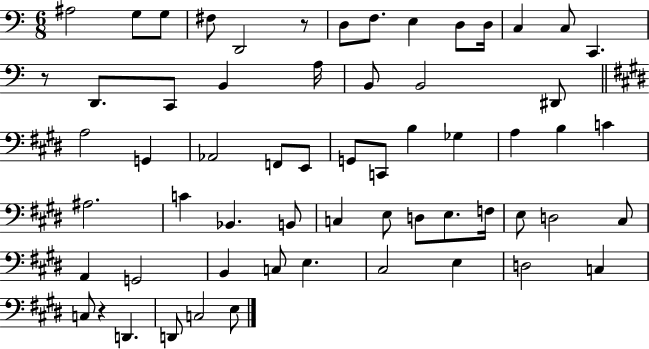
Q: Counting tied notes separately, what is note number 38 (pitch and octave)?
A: E3